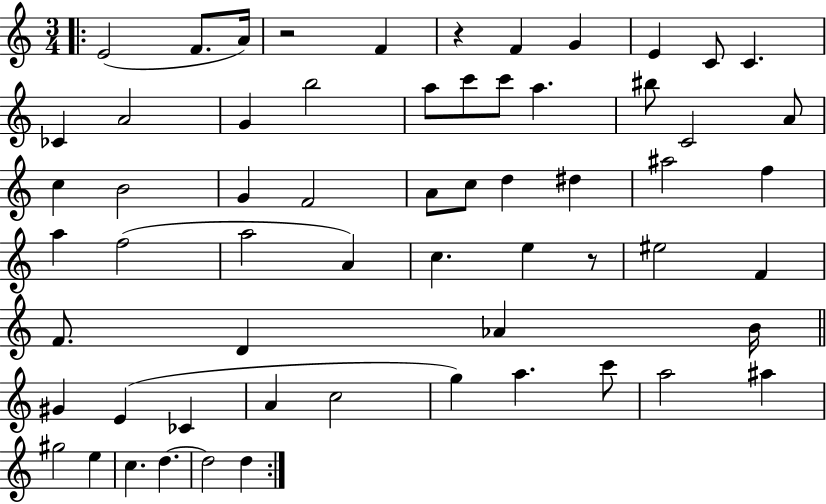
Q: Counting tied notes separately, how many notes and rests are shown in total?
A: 61